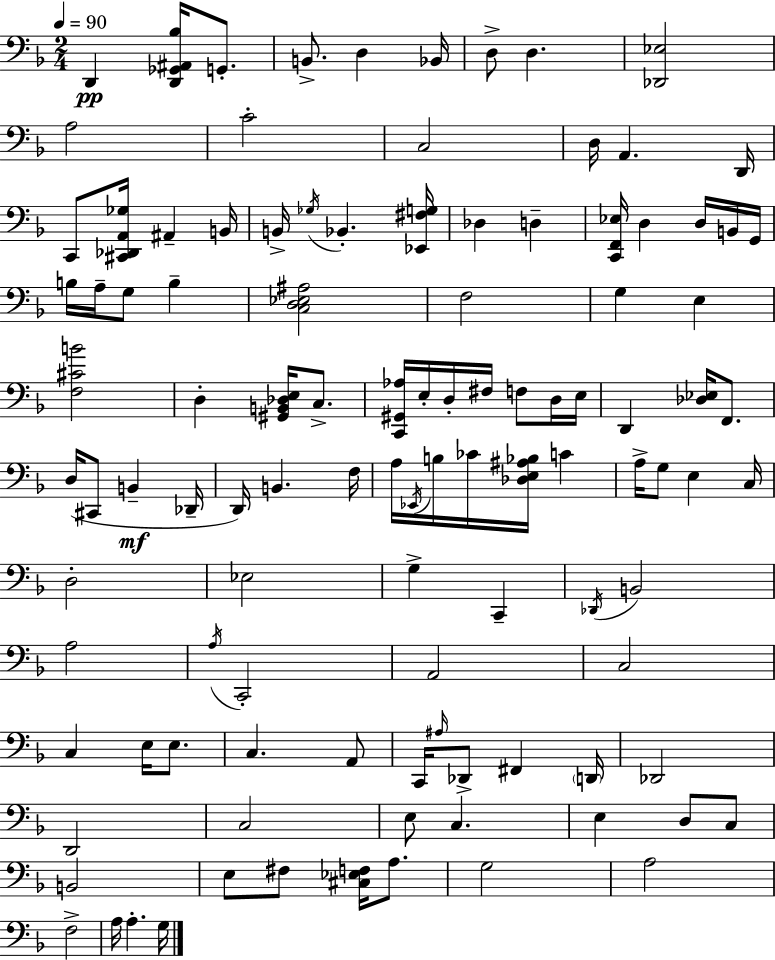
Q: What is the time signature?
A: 2/4